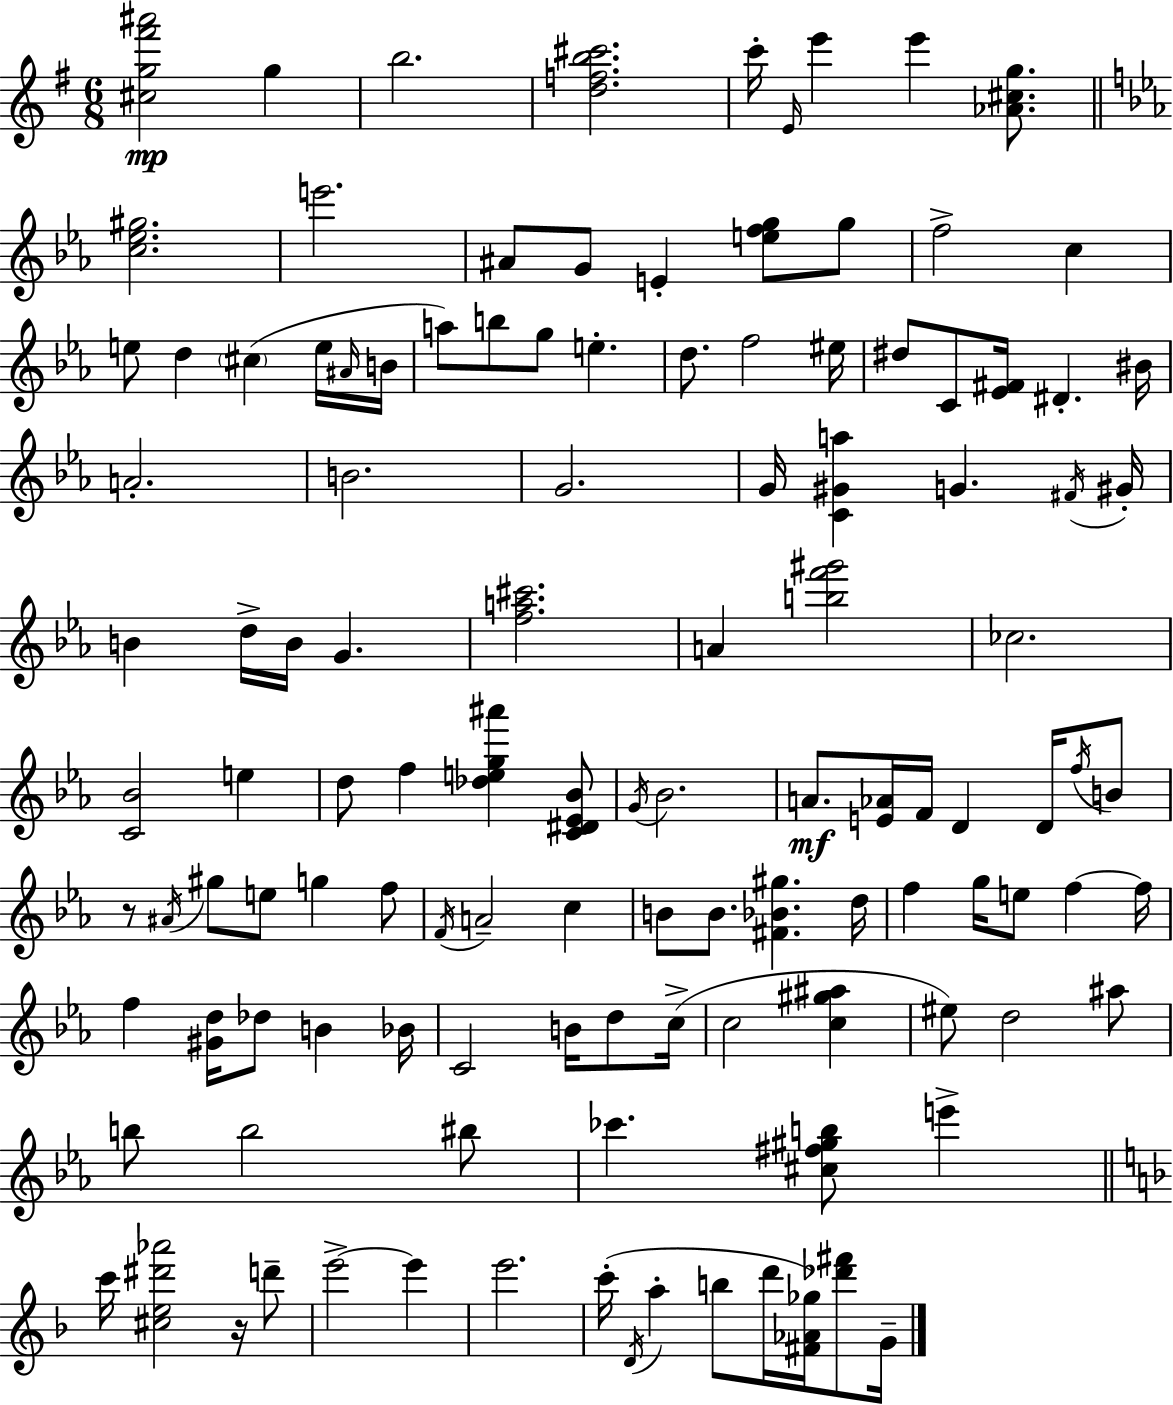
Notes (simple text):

[C#5,G5,F#6,A#6]/h G5/q B5/h. [D5,F5,B5,C#6]/h. C6/s {E4/s} E6/q E6/q [Ab4,C#5,G5]/e. [C5,Eb5,G#5]/h. E6/h. A#4/e G4/e E4/q [E5,F5,G5]/e G5/e F5/h C5/q E5/e D5/q C#5/q E5/s {A#4/s} B4/s A5/e B5/e G5/e E5/q. D5/e. F5/h E#5/s D#5/e C4/e [Eb4,F#4]/s D#4/q. B#4/s A4/h. B4/h. G4/h. G4/s [C4,G#4,A5]/q G4/q. {F#4/s} G#4/s B4/q D5/s B4/s G4/q. [F5,A5,C#6]/h. A4/q [B5,F6,G#6]/h Cb5/h. [C4,Bb4]/h E5/q D5/e F5/q [Db5,E5,G5,A#6]/q [C4,D#4,Eb4,Bb4]/e {G4/s} Bb4/h. A4/e. [E4,Ab4]/s F4/s D4/q D4/s {F5/s} B4/e R/e {A#4/s} G#5/e E5/e G5/q F5/e {F4/s} A4/h C5/q B4/e B4/e. [F#4,Bb4,G#5]/q. D5/s F5/q G5/s E5/e F5/q F5/s F5/q [G#4,D5]/s Db5/e B4/q Bb4/s C4/h B4/s D5/e C5/s C5/h [C5,G#5,A#5]/q E#5/e D5/h A#5/e B5/e B5/h B#5/e Cb6/q. [C#5,F#5,G#5,B5]/e E6/q C6/s [C#5,E5,D#6,Ab6]/h R/s D6/e E6/h E6/q E6/h. C6/s {D4/s} A5/q B5/e D6/s [F#4,Ab4,Gb5]/s [Db6,F#6]/e G4/s